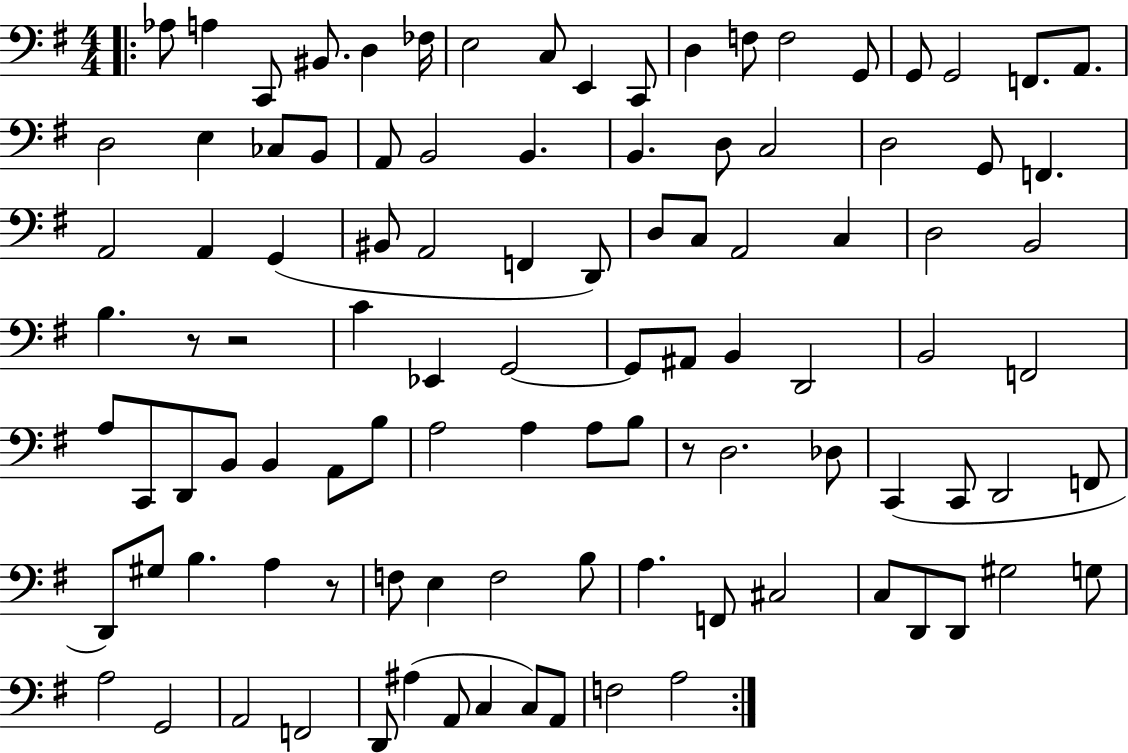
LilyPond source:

{
  \clef bass
  \numericTimeSignature
  \time 4/4
  \key g \major
  \repeat volta 2 { \bar ".|:" aes8 a4 c,8 bis,8. d4 fes16 | e2 c8 e,4 c,8 | d4 f8 f2 g,8 | g,8 g,2 f,8. a,8. | \break d2 e4 ces8 b,8 | a,8 b,2 b,4. | b,4. d8 c2 | d2 g,8 f,4. | \break a,2 a,4 g,4( | bis,8 a,2 f,4 d,8) | d8 c8 a,2 c4 | d2 b,2 | \break b4. r8 r2 | c'4 ees,4 g,2~ | g,8 ais,8 b,4 d,2 | b,2 f,2 | \break a8 c,8 d,8 b,8 b,4 a,8 b8 | a2 a4 a8 b8 | r8 d2. des8 | c,4( c,8 d,2 f,8 | \break d,8) gis8 b4. a4 r8 | f8 e4 f2 b8 | a4. f,8 cis2 | c8 d,8 d,8 gis2 g8 | \break a2 g,2 | a,2 f,2 | d,8 ais4( a,8 c4 c8) a,8 | f2 a2 | \break }
}